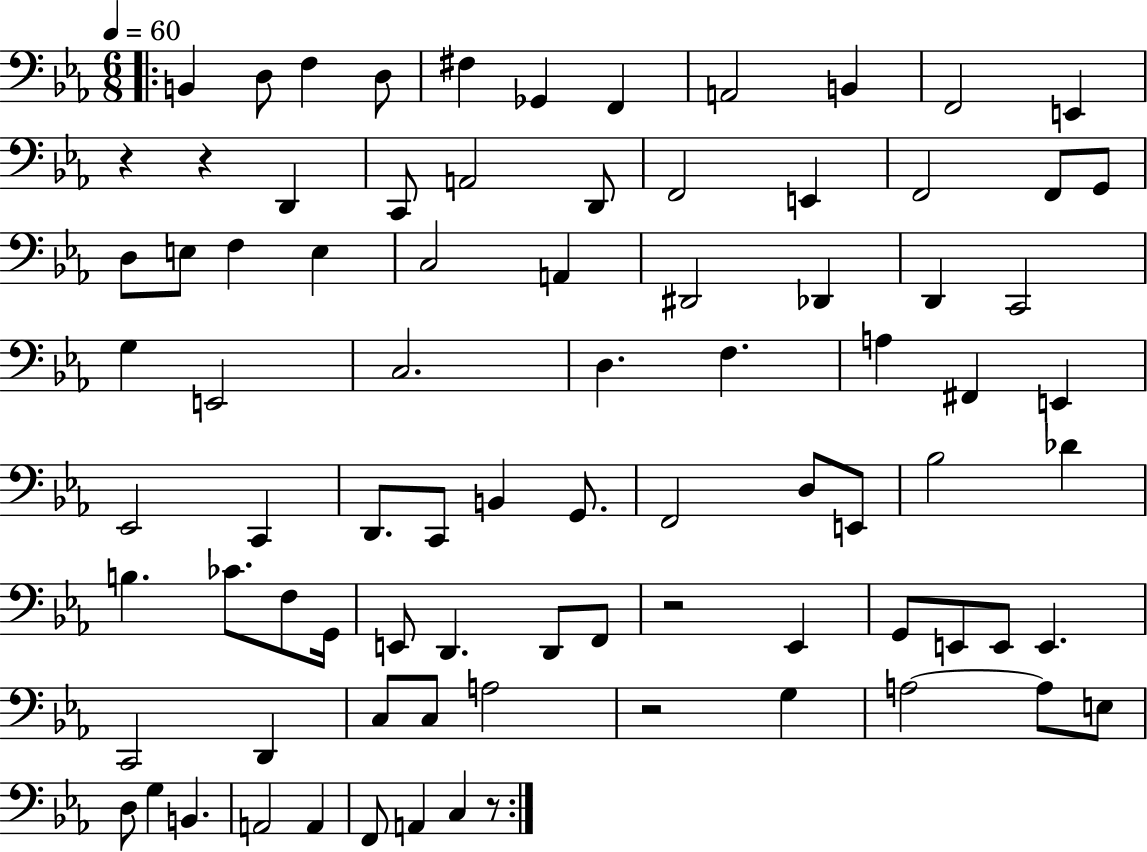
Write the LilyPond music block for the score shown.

{
  \clef bass
  \numericTimeSignature
  \time 6/8
  \key ees \major
  \tempo 4 = 60
  \repeat volta 2 { \bar ".|:" b,4 d8 f4 d8 | fis4 ges,4 f,4 | a,2 b,4 | f,2 e,4 | \break r4 r4 d,4 | c,8 a,2 d,8 | f,2 e,4 | f,2 f,8 g,8 | \break d8 e8 f4 e4 | c2 a,4 | dis,2 des,4 | d,4 c,2 | \break g4 e,2 | c2. | d4. f4. | a4 fis,4 e,4 | \break ees,2 c,4 | d,8. c,8 b,4 g,8. | f,2 d8 e,8 | bes2 des'4 | \break b4. ces'8. f8 g,16 | e,8 d,4. d,8 f,8 | r2 ees,4 | g,8 e,8 e,8 e,4. | \break c,2 d,4 | c8 c8 a2 | r2 g4 | a2~ a8 e8 | \break d8 g4 b,4. | a,2 a,4 | f,8 a,4 c4 r8 | }
}